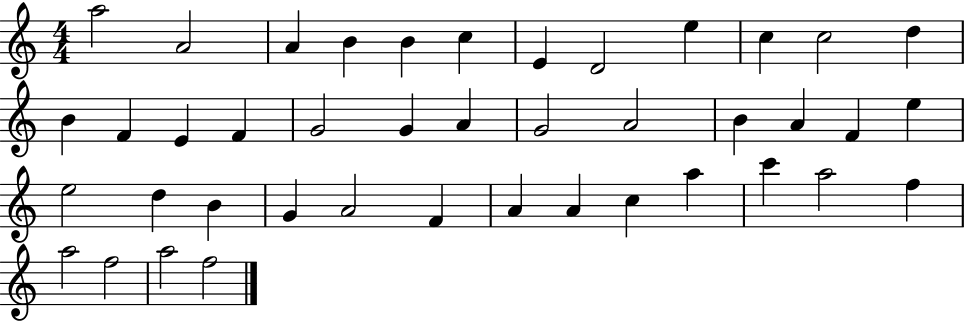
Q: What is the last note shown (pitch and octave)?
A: F5